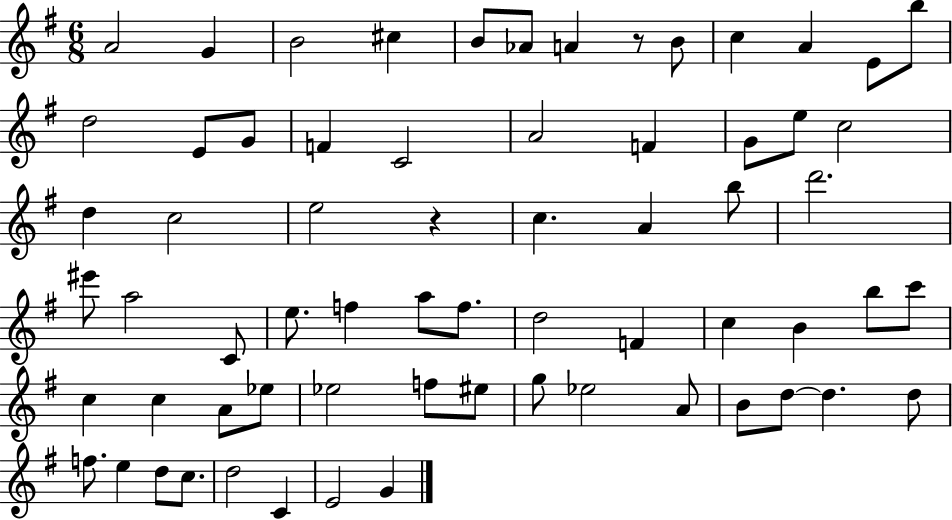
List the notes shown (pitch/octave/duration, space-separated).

A4/h G4/q B4/h C#5/q B4/e Ab4/e A4/q R/e B4/e C5/q A4/q E4/e B5/e D5/h E4/e G4/e F4/q C4/h A4/h F4/q G4/e E5/e C5/h D5/q C5/h E5/h R/q C5/q. A4/q B5/e D6/h. E#6/e A5/h C4/e E5/e. F5/q A5/e F5/e. D5/h F4/q C5/q B4/q B5/e C6/e C5/q C5/q A4/e Eb5/e Eb5/h F5/e E#5/e G5/e Eb5/h A4/e B4/e D5/e D5/q. D5/e F5/e. E5/q D5/e C5/e. D5/h C4/q E4/h G4/q